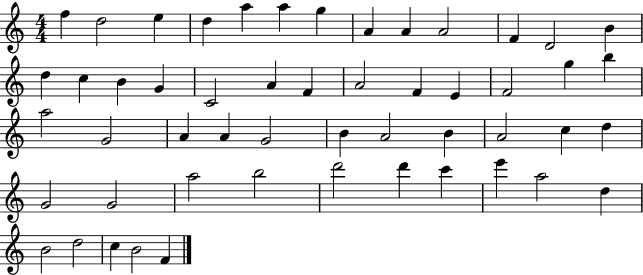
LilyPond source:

{
  \clef treble
  \numericTimeSignature
  \time 4/4
  \key c \major
  f''4 d''2 e''4 | d''4 a''4 a''4 g''4 | a'4 a'4 a'2 | f'4 d'2 b'4 | \break d''4 c''4 b'4 g'4 | c'2 a'4 f'4 | a'2 f'4 e'4 | f'2 g''4 b''4 | \break a''2 g'2 | a'4 a'4 g'2 | b'4 a'2 b'4 | a'2 c''4 d''4 | \break g'2 g'2 | a''2 b''2 | d'''2 d'''4 c'''4 | e'''4 a''2 d''4 | \break b'2 d''2 | c''4 b'2 f'4 | \bar "|."
}